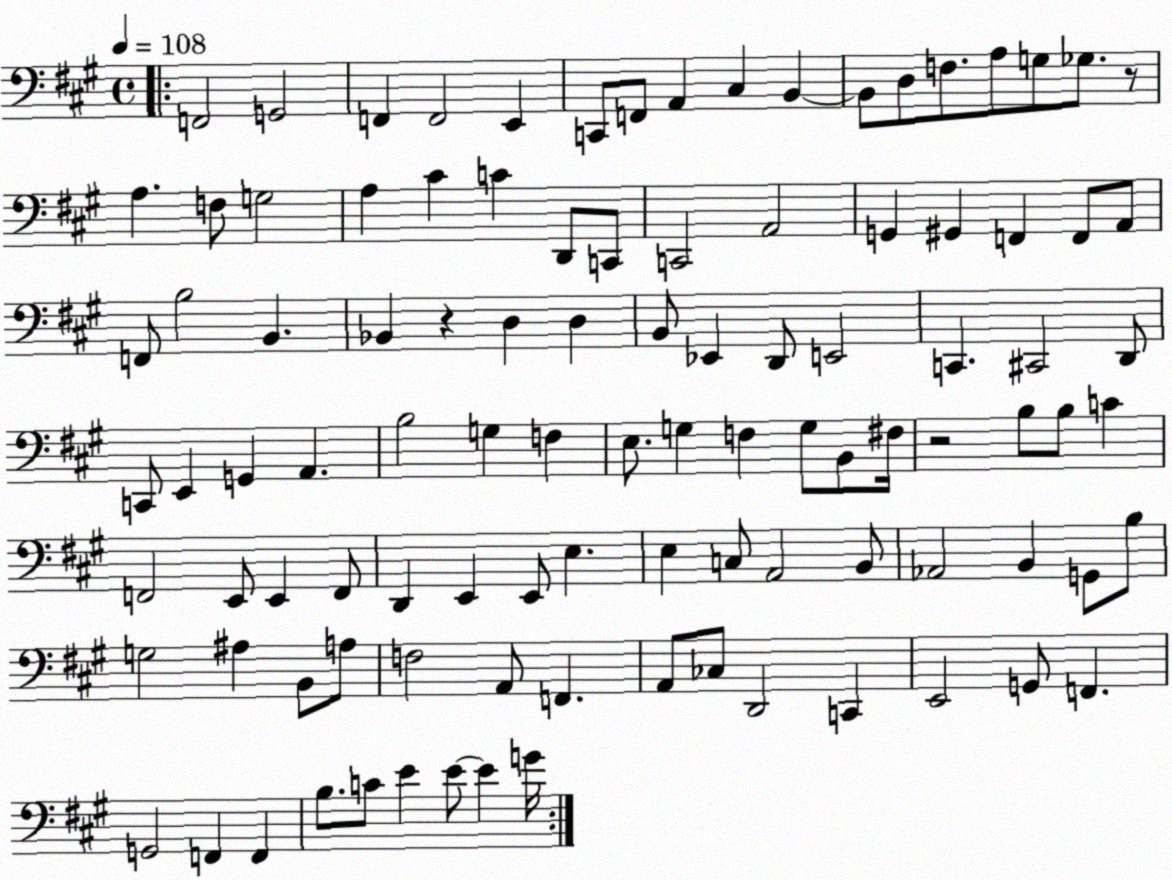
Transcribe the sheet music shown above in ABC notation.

X:1
T:
M:C
L:1/8
Q:1/4=108
K:A clef=bass
|: =F,,4 =G,,4 | =F,,2 =F,,4 E,,2 | =C,, =F,, A,,2 ^C,2 B,,2- | B,, D, =F,3/2 A, =G, _G,3/2 z |
A,3 =F, =G,4 | A,2 C2 =C2 D,, =C,, | =C,,4 A,,4 | =G,,2 ^G,,2 =F,,2 =F,, A,, |
=F,, B,4 B,,3 | _B,,2 z2 D,2 D,2 | B,, _E,,2 D,, =E,,4 | =C,,3 ^C,,4 D,, |
=C,, E,,2 =G,,2 A,,3 | B,4 =G,2 =F,2 | E,3/2 =G,2 =F,2 =G, B,, ^F,/2 | z4 B, B, =C2 |
=F,,4 E,, E,,2 =F,, | D,,2 E,,2 E,, E,3 | E,2 =C, A,,4 B,, | _A,,4 B,,2 =G,, B, |
=G,4 ^A,2 B,, =A, | =F,4 A,, =F,,3 | A,, _C, D,,4 =C,,2 | E,,4 =G,, =F,,3 |
=G,,4 =F,,2 =F,,2 | B,3/2 =C E2 E- E2 =G/2 :|